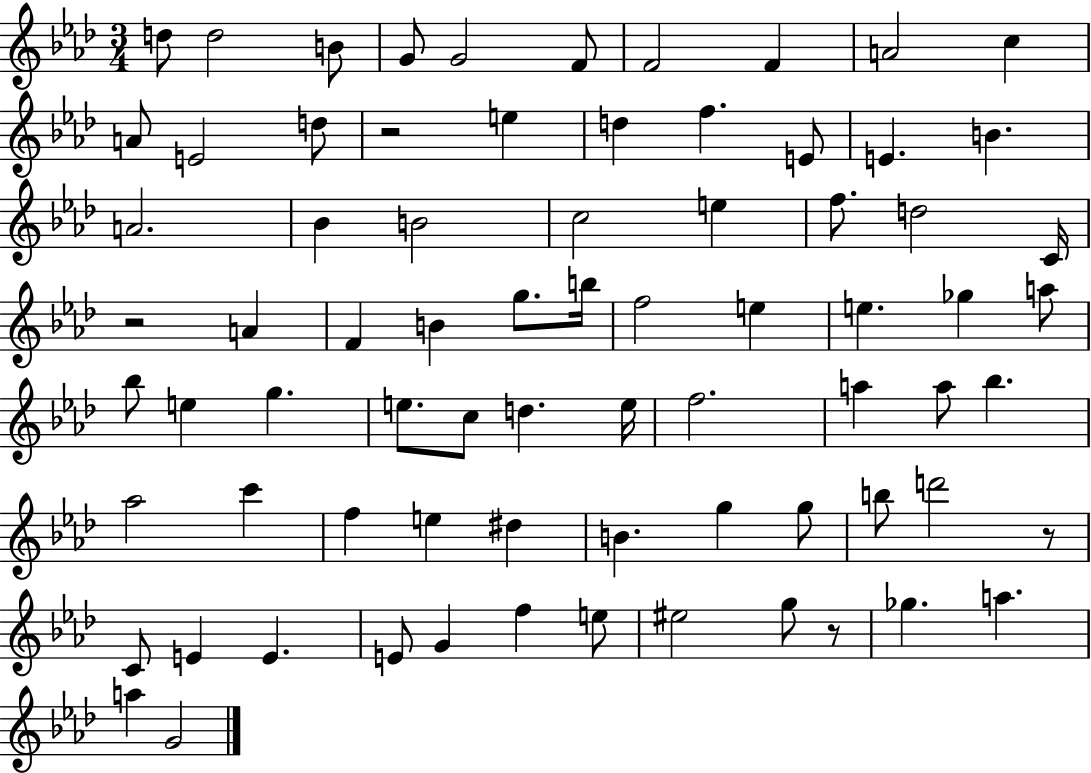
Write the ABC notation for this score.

X:1
T:
M:3/4
L:1/8
K:Ab
=d =d4 =B | G G4 F | F4 F2 | =A4 c2 |
=A =E4 =d | z4 =e2 | =d2 f3 =E | =E3 =B3 |
=A6 | B2 =B4 | c4 =e2 | f3/2 =d4 C/2 |
z4 =A2 | F2 =B2 g3/2 =b/2 | f4 =e2 | =e3 _g2 =a |
b =e2 g3 | =e3/2 c =d3 =e/2 | f6 | =a2 =a b3 |
a4 c'2 | f2 =e2 ^d2 | =B3 g2 g | =b =d'4 z |
C =E2 =E3 | =E G2 f2 =e | ^e4 g z | _g3 =a3 |
=a2 G4 |]